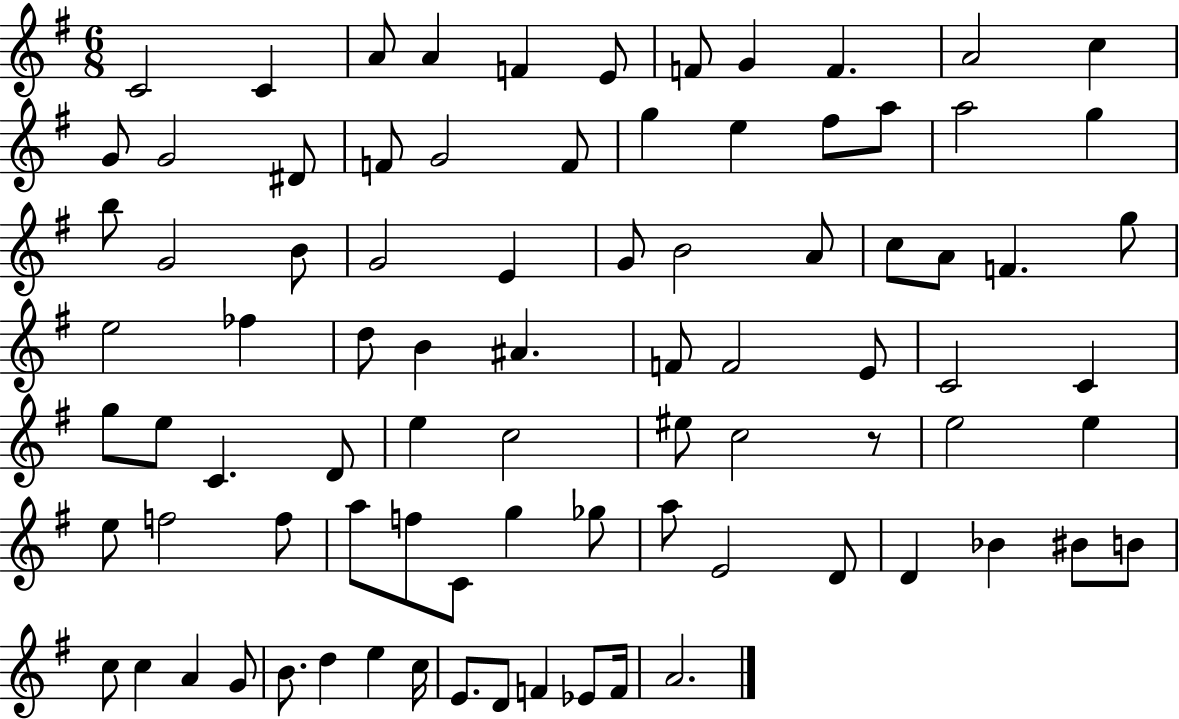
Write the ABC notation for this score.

X:1
T:
M:6/8
L:1/8
K:G
C4 C2 | A A2 =F2 E | =F G2 =F3 | A4 c2 |
G G4 ^D | =F G4 =F | g2 e2 f a | a4 g2 |
b G4 B | G4 E2 | G B4 A | c A =F3 g |
e4 _f2 | d B2 ^A3 | =F =F4 E | C4 C2 |
g e C3 D | e2 c4 | ^e c4 z | e4 e2 |
e =f4 =f | a =f C g2 _g | a E4 D | D2 _B2 ^B =B |
c c2 A2 G | B3/2 d2 e2 c/2 | E3/2 D =F2 _E =F/2 | A6 |]